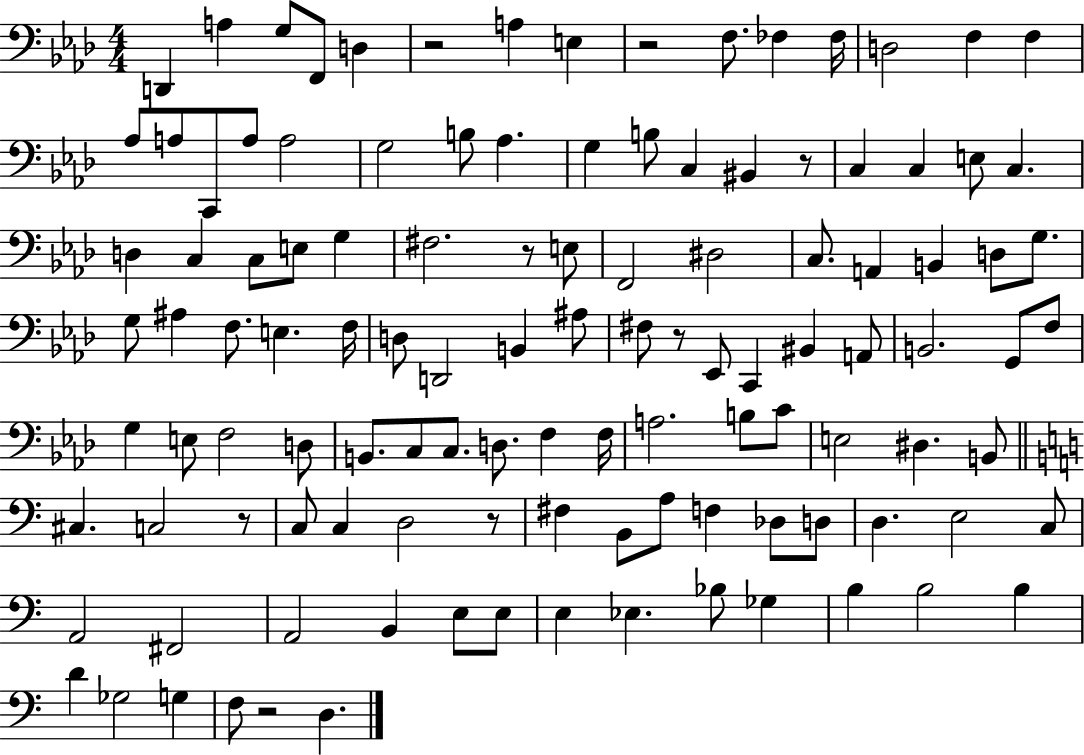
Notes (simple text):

D2/q A3/q G3/e F2/e D3/q R/h A3/q E3/q R/h F3/e. Fb3/q Fb3/s D3/h F3/q F3/q Ab3/e A3/e C2/e A3/e A3/h G3/h B3/e Ab3/q. G3/q B3/e C3/q B#2/q R/e C3/q C3/q E3/e C3/q. D3/q C3/q C3/e E3/e G3/q F#3/h. R/e E3/e F2/h D#3/h C3/e. A2/q B2/q D3/e G3/e. G3/e A#3/q F3/e. E3/q. F3/s D3/e D2/h B2/q A#3/e F#3/e R/e Eb2/e C2/q B#2/q A2/e B2/h. G2/e F3/e G3/q E3/e F3/h D3/e B2/e. C3/e C3/e. D3/e. F3/q F3/s A3/h. B3/e C4/e E3/h D#3/q. B2/e C#3/q. C3/h R/e C3/e C3/q D3/h R/e F#3/q B2/e A3/e F3/q Db3/e D3/e D3/q. E3/h C3/e A2/h F#2/h A2/h B2/q E3/e E3/e E3/q Eb3/q. Bb3/e Gb3/q B3/q B3/h B3/q D4/q Gb3/h G3/q F3/e R/h D3/q.